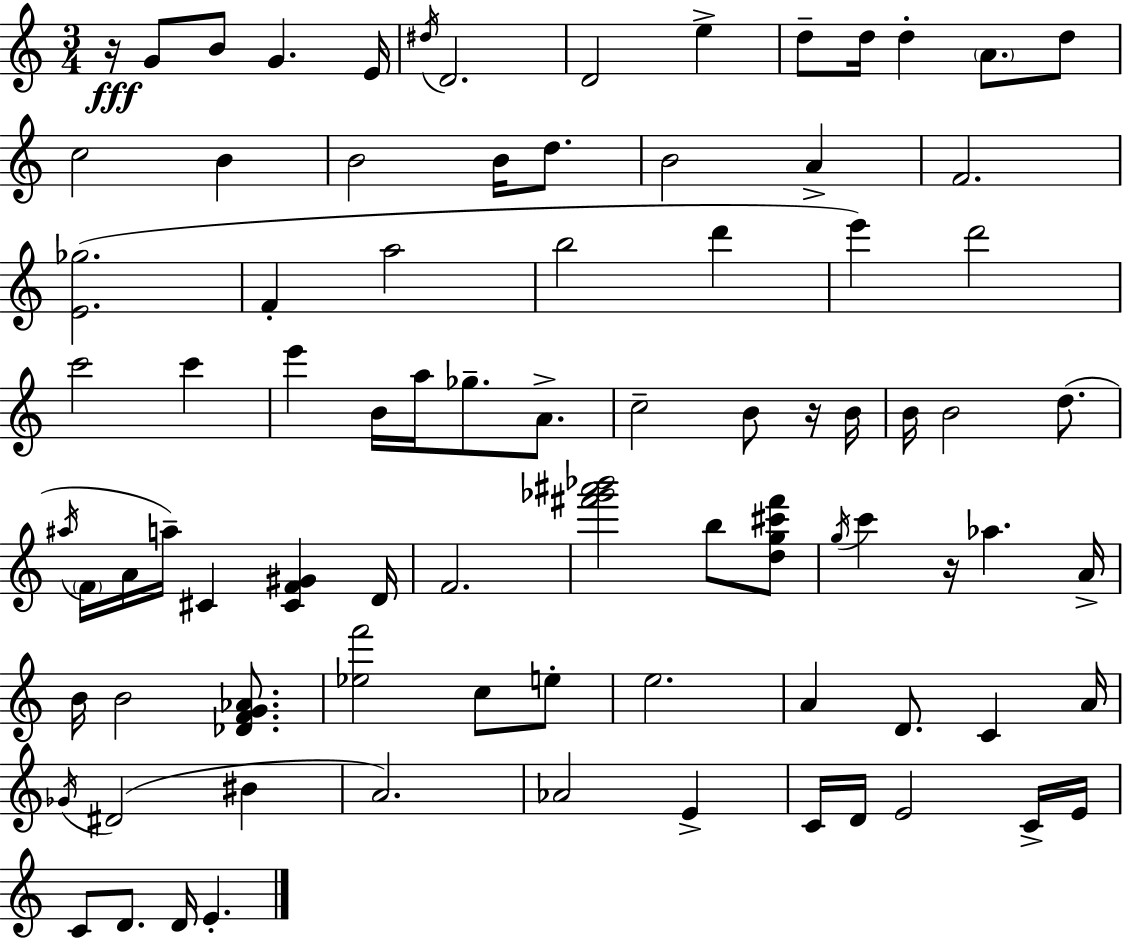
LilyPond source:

{
  \clef treble
  \numericTimeSignature
  \time 3/4
  \key a \minor
  r16\fff g'8 b'8 g'4. e'16 | \acciaccatura { dis''16 } d'2. | d'2 e''4-> | d''8-- d''16 d''4-. \parenthesize a'8. d''8 | \break c''2 b'4 | b'2 b'16 d''8. | b'2 a'4-> | f'2. | \break <e' ges''>2.( | f'4-. a''2 | b''2 d'''4 | e'''4) d'''2 | \break c'''2 c'''4 | e'''4 b'16 a''16 ges''8.-- a'8.-> | c''2-- b'8 r16 b'16 | b'16 b'2 d''8.( | \break \acciaccatura { ais''16 } \parenthesize f'16 a'16 a''16--) cis'4 <cis' f' gis'>4 d'16 | f'2. | <fis''' ges''' ais''' bes'''>2 b''8 <d'' g'' cis''' fis'''>8 | \acciaccatura { g''16 } c'''4 r16 aes''4. a'16-> | \break b'16 b'2 <des' f' g' aes'>8. | <ees'' f'''>2 c''8 e''8-. | e''2. | a'4 d'8. c'4 a'16 | \break \acciaccatura { ges'16 }( dis'2 bis'4 | a'2.) | aes'2 e'4-> | c'16 d'16 e'2 c'16-> e'16 | \break c'8 d'8. d'16 e'4.-. | \bar "|."
}